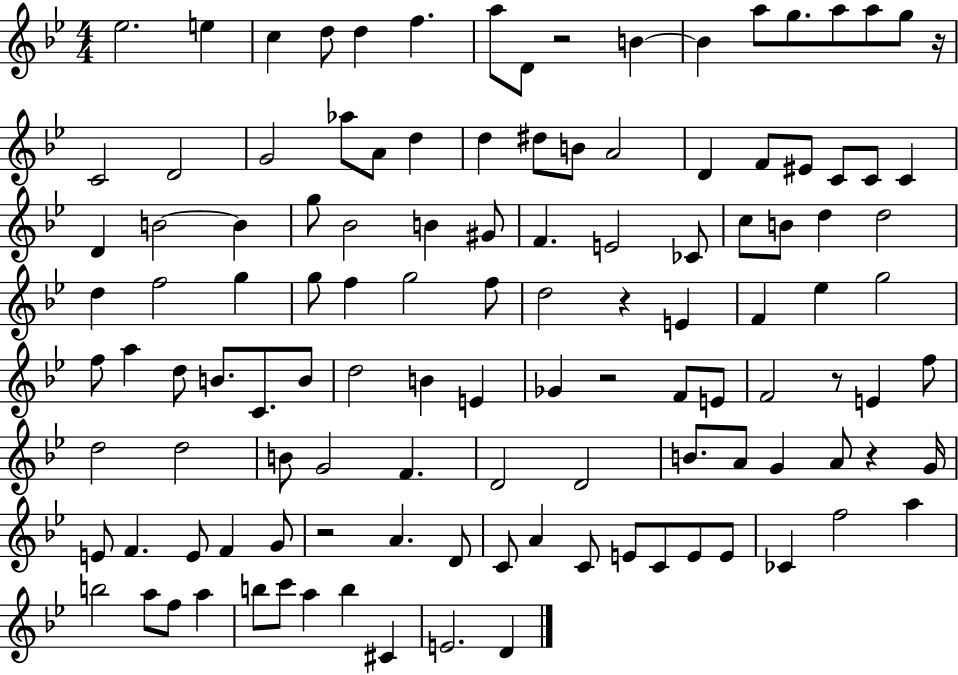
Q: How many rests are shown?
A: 7